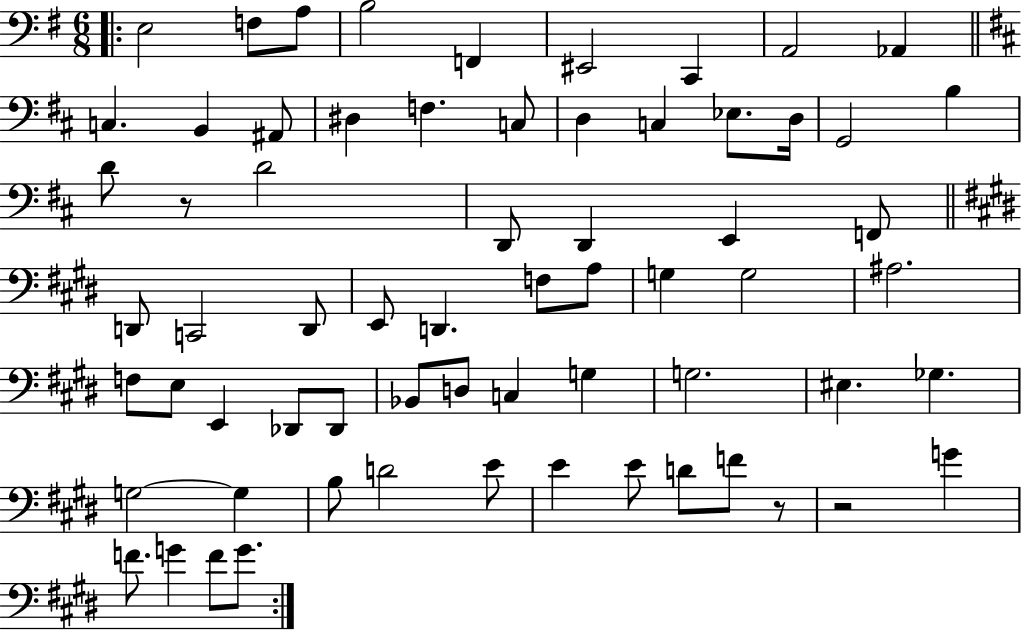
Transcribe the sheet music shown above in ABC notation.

X:1
T:
M:6/8
L:1/8
K:G clef=bass
|: E,4 =F, A, | B,4 =F,,2 | ^E,,4 C,,2 | A,,4 _A,,2 ||
K:D clef=bass
=C,3 B,,2 ^A,, | ^D,2 =F,3 =C, | D,2 =C,2 _E,3/2 D,/2 | G,,4 B,2 |
D z D4 | D,, D,,2 E,,2 =F,, ||
K:E clef=bass
=D,, =C,,4 =D,, | E,, =D,,3 =F, A, | =G,2 =G,4 | ^A,6 |
=F, E, E,,2 _D,, _D,, | _B,, =D, =C,2 =G,2 | =G,6 | ^E,3 _G,3 |
=G,4- =G,2 | B, =D4 E | E2 E =D =F z | z4 =G2 |
=F3/2 =G2 =F =G3/2 :|